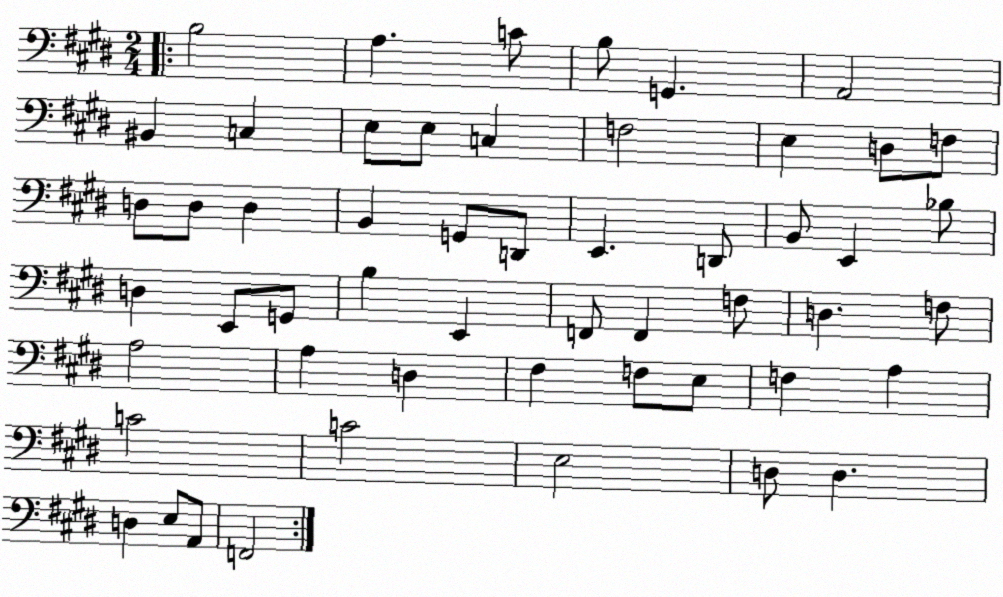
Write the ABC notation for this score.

X:1
T:
M:2/4
L:1/8
K:E clef=bass
|: B,4 | A,3 =C | B, =G,,3 | A,,4 |
^B,,2 =C,2 | E, E, =C,2 | =F,4 | E,2 =D, =F, |
=D, =D, =D,2 | B,,2 =G,, =D,, | E,,3 =D,, | B,, E,,2 _B, |
=D,2 E,, =G,, | B,2 E,,2 | =F,, =F,,2 =F, | =D,3 =F, |
A,4 | A,2 =D,2 | F,2 =F, E, | =F,2 A,2 |
=C4 | =C4 | E,4 | =D, =D,3 |
=D,2 E, A,, | =F,,4 :|